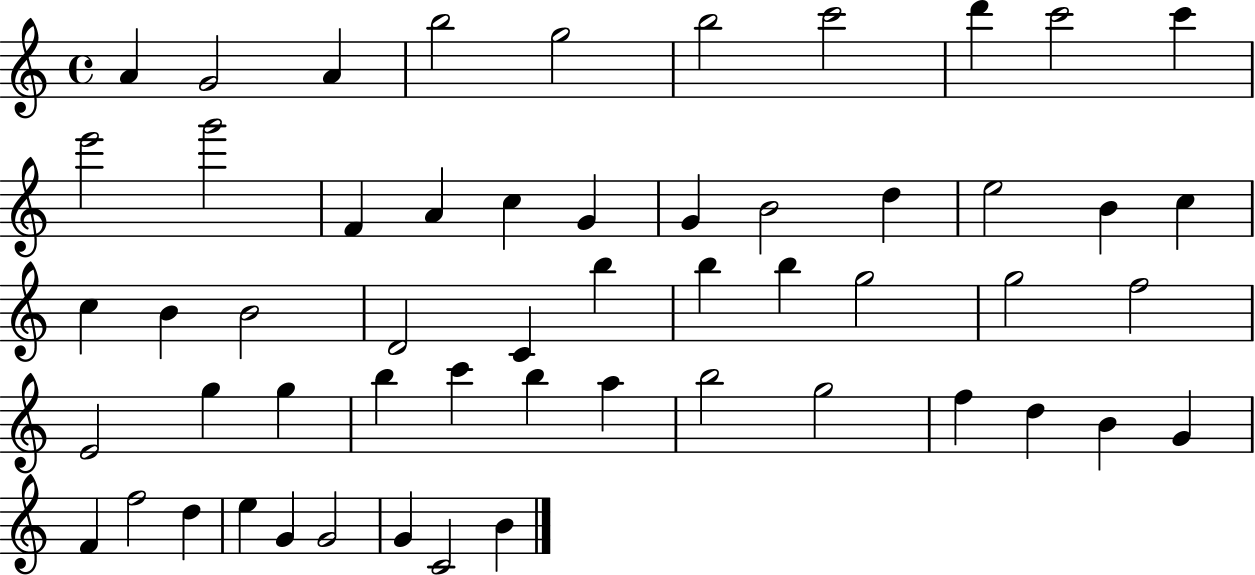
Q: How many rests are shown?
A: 0